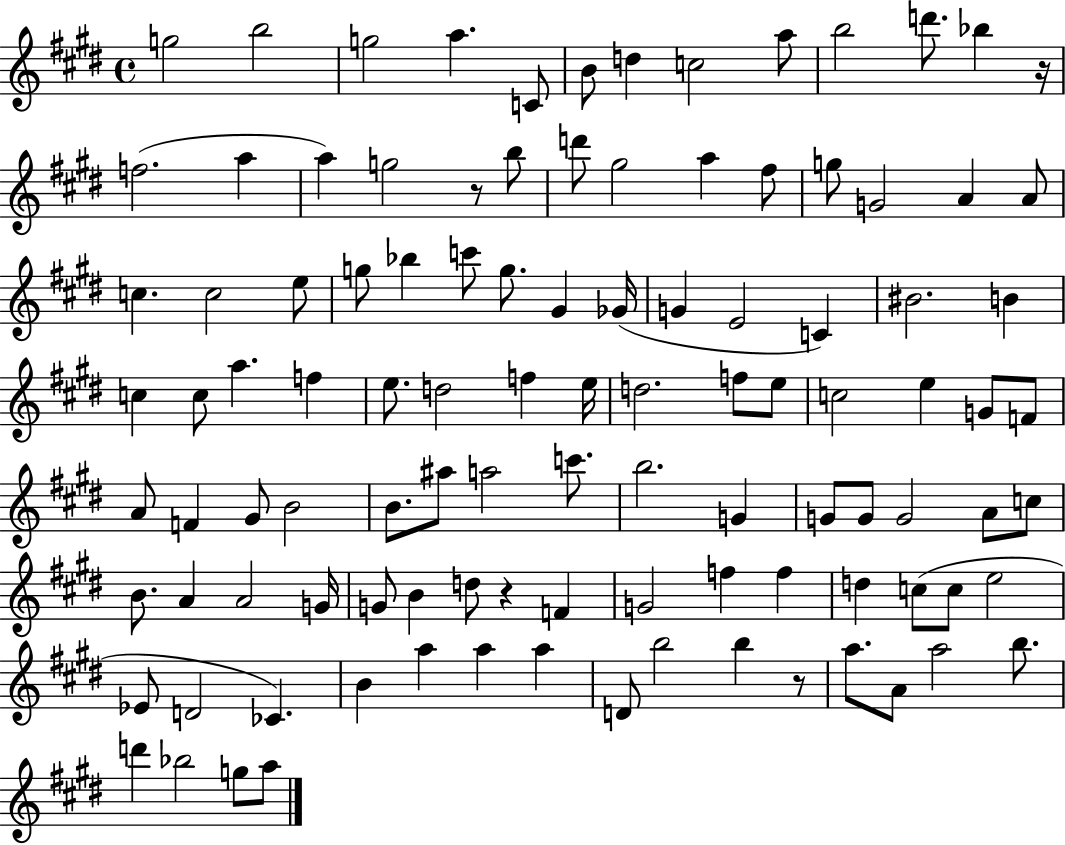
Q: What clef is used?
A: treble